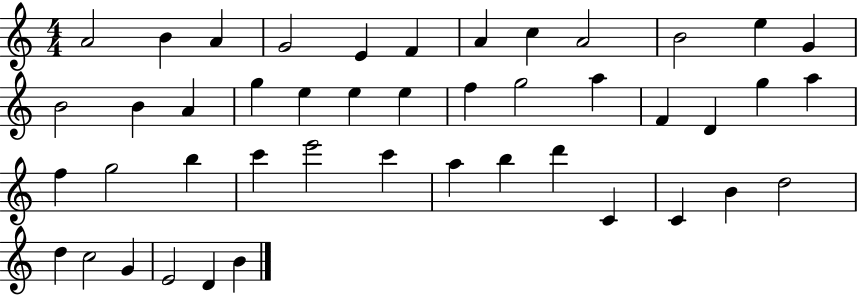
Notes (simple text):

A4/h B4/q A4/q G4/h E4/q F4/q A4/q C5/q A4/h B4/h E5/q G4/q B4/h B4/q A4/q G5/q E5/q E5/q E5/q F5/q G5/h A5/q F4/q D4/q G5/q A5/q F5/q G5/h B5/q C6/q E6/h C6/q A5/q B5/q D6/q C4/q C4/q B4/q D5/h D5/q C5/h G4/q E4/h D4/q B4/q